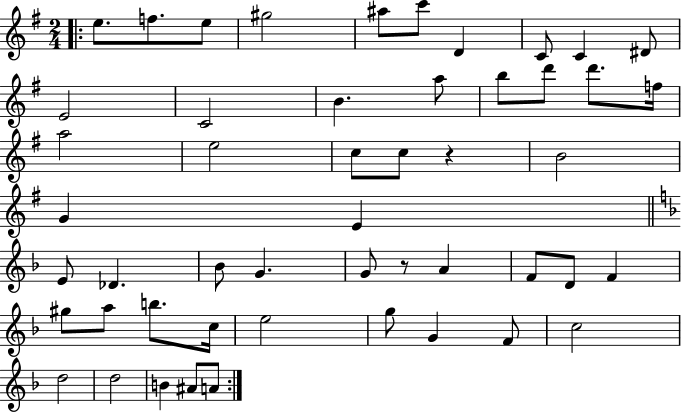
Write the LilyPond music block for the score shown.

{
  \clef treble
  \numericTimeSignature
  \time 2/4
  \key g \major
  \repeat volta 2 { \bar ".|:" e''8. f''8. e''8 | gis''2 | ais''8 c'''8 d'4 | c'8 c'4 dis'8 | \break e'2 | c'2 | b'4. a''8 | b''8 d'''8 d'''8. f''16 | \break a''2 | e''2 | c''8 c''8 r4 | b'2 | \break g'4 e'4 | \bar "||" \break \key f \major e'8 des'4. | bes'8 g'4. | g'8 r8 a'4 | f'8 d'8 f'4 | \break gis''8 a''8 b''8. c''16 | e''2 | g''8 g'4 f'8 | c''2 | \break d''2 | d''2 | b'4 ais'8 a'8 | }
}